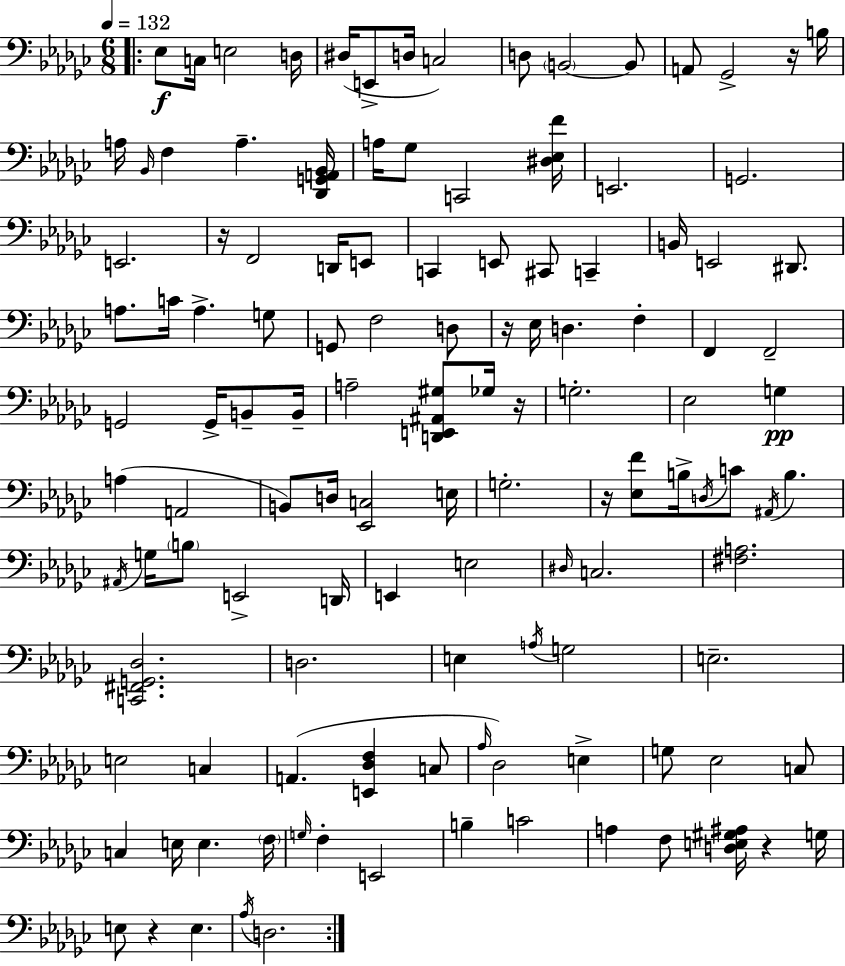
Eb3/e C3/s E3/h D3/s D#3/s E2/e D3/s C3/h D3/e B2/h B2/e A2/e Gb2/h R/s B3/s A3/s {Bb2/s} F3/q A3/q. [Db2,G2,A2,Bb2]/s A3/s Gb3/e C2/h [D#3,Eb3,F4]/s E2/h. G2/h. E2/h. R/s F2/h D2/s E2/e C2/q E2/e C#2/e C2/q B2/s E2/h D#2/e. A3/e. C4/s A3/q. G3/e G2/e F3/h D3/e R/s Eb3/s D3/q. F3/q F2/q F2/h G2/h G2/s B2/e B2/s A3/h [D2,E2,A#2,G#3]/e Gb3/s R/s G3/h. Eb3/h G3/q A3/q A2/h B2/e D3/s [Eb2,C3]/h E3/s G3/h. R/s [Eb3,F4]/e B3/s {D3/s} C4/e {A#2/s} B3/q. {A#2/s} G3/s B3/e E2/h D2/s E2/q E3/h {D#3/s} C3/h. [F#3,A3]/h. [C2,F#2,G2,Db3]/h. D3/h. E3/q {A3/s} G3/h E3/h. E3/h C3/q A2/q. [E2,Db3,F3]/q C3/e {Ab3/s} Db3/h E3/q G3/e Eb3/h C3/e C3/q E3/s E3/q. F3/s {G3/s} F3/q E2/h B3/q C4/h A3/q F3/e [D3,E3,G#3,A#3]/s R/q G3/s E3/e R/q E3/q. {Ab3/s} D3/h.